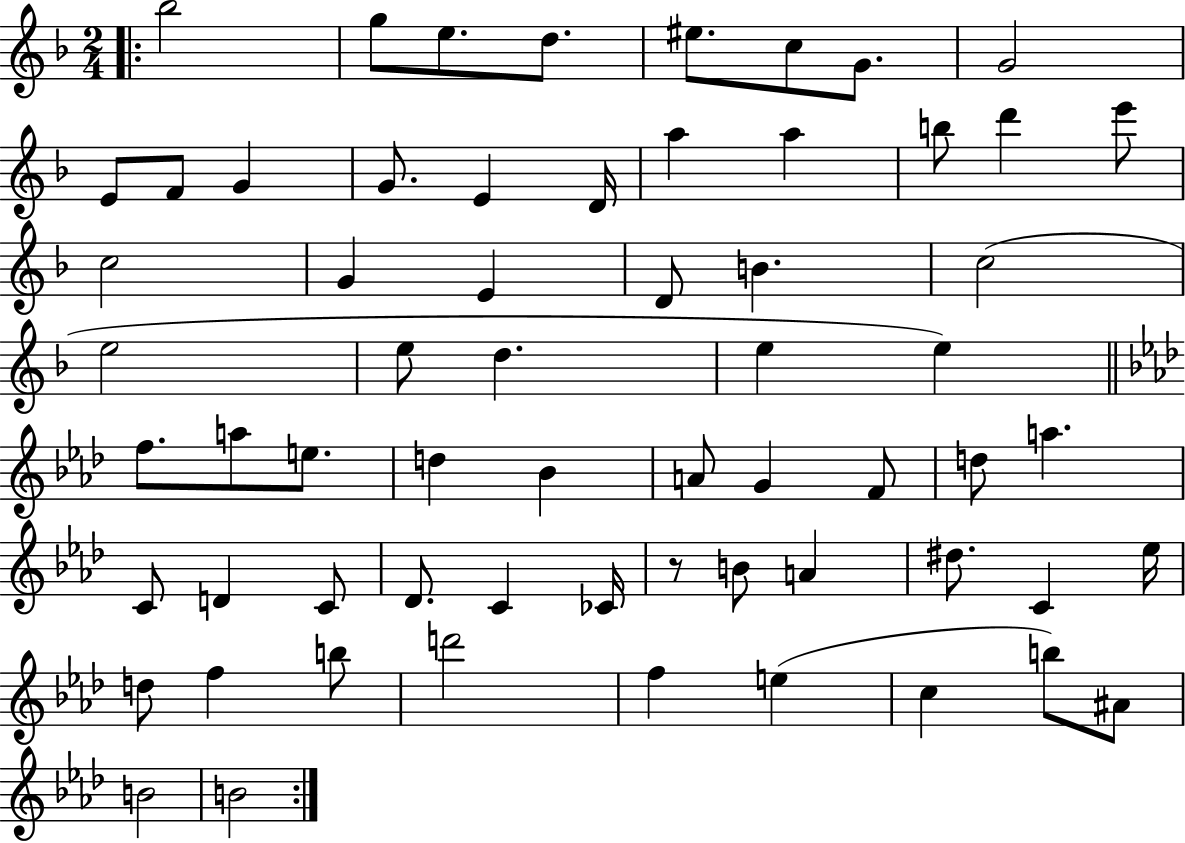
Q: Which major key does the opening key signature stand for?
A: F major